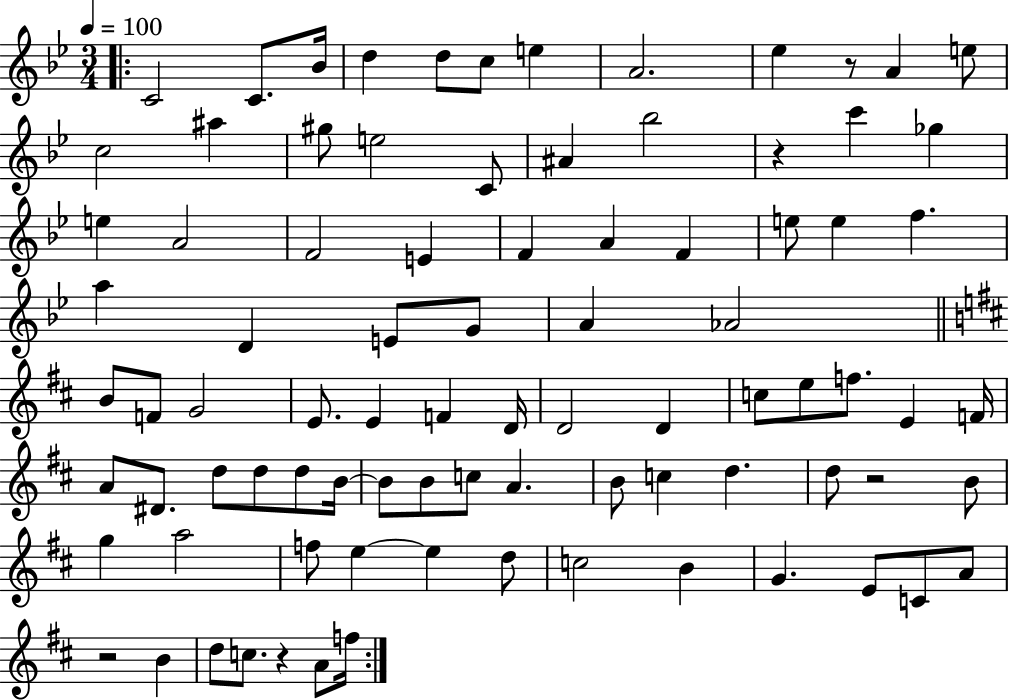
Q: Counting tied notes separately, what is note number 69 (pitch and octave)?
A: E5